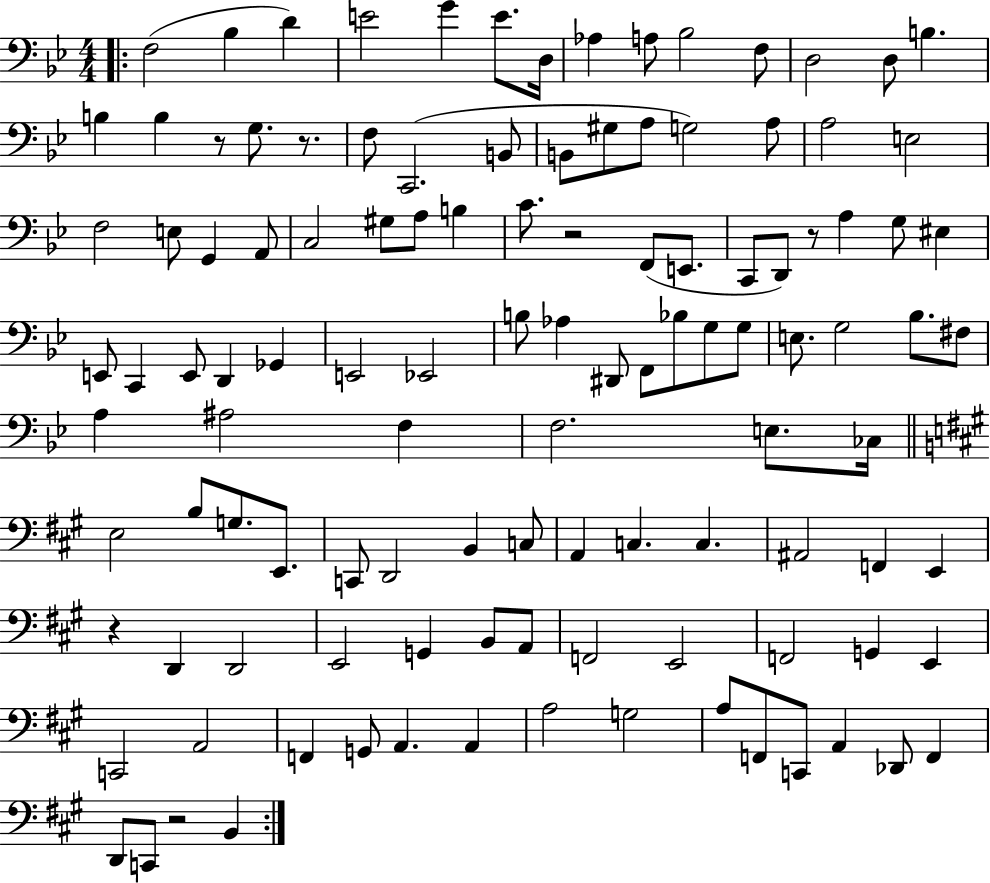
X:1
T:
M:4/4
L:1/8
K:Bb clef=bass
|: (F,4 B,2 D2) | =E4 G2 =E3/2 D,/2 | _A,2 =A, B,4 F, | D,4 D, =B,3 |
=B,2 =B,2 z G,3/2 z3/2 | F, (C,,6 =B,, | =B,, ^G, A, =G,4) A, | A,4 =E,4 |
F,4 =E, G,,2 A,, | C,4 ^G, A, =B,2 | C3/2 z4 (F,, =E,,3/2 | C,, D,,) z A,2 G, ^E,2 |
=E,, C,,2 =E,, D,,2 _G,,2 | =E,,4 _E,,4 | =B, _A,2 ^D,, F,, _B, G, G, | =E,3/2 G,4 B,3/2 ^F, |
A,2 ^A,4 F,2 | F,6 =E,3/2 _C,/2 ||
K:A clef=bass
E,4 B, =G,3/2 E,,3/2 | =C,, D,,4 B,,2 =C, | A,,2 =C,3 =C,3 | ^A,,4 =F,,2 E,,2 |
z2 D,,2 D,,4 | E,,4 =G,,2 B,, A,, | =F,,4 E,,4 | =F,,4 =G,,2 E,,2 |
=C,,4 A,,4 | =F,,2 =G,, A,,3 A,,2 | A,4 =G,4 | A, =F,, =C,, A,,2 _D,, =F,,2 |
D,, =C,, z4 B,,2 :|